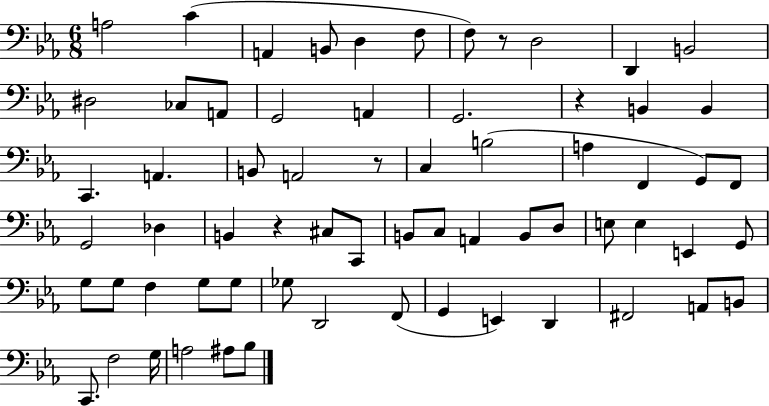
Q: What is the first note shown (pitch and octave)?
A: A3